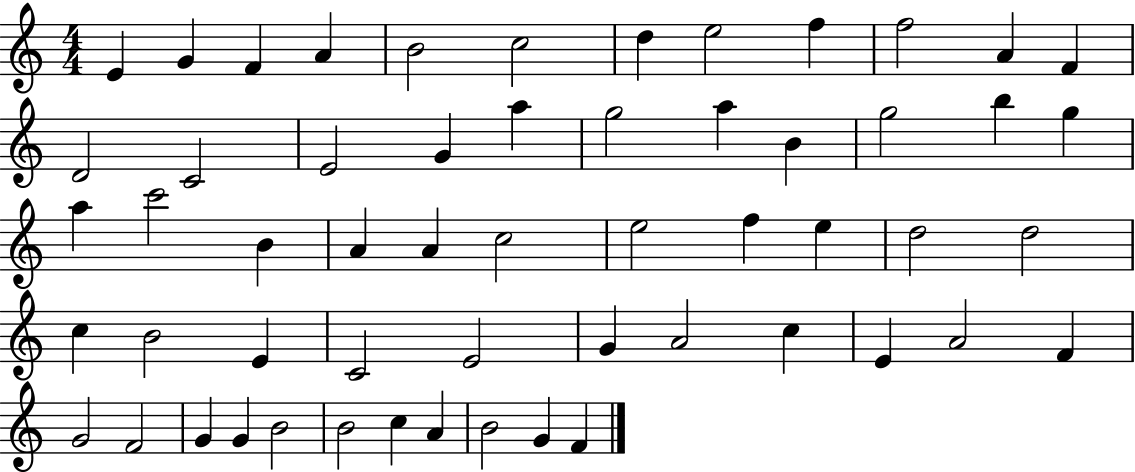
X:1
T:
M:4/4
L:1/8
K:C
E2 G2 F2 A2 | B4 c4 | d2 e4 f2 | f4 A2 F2 |
D4 C4 | E4 G2 a2 | g4 a2 B2 | g4 b2 g2 |
a2 c'4 B2 | A2 A2 c4 | e4 f2 e2 | d4 d4 |
c2 B4 E2 | C4 E4 | G2 A4 c2 | E2 A4 F2 |
G4 F4 | G2 G2 B4 | B4 c2 A2 | B4 G2 F2 |]